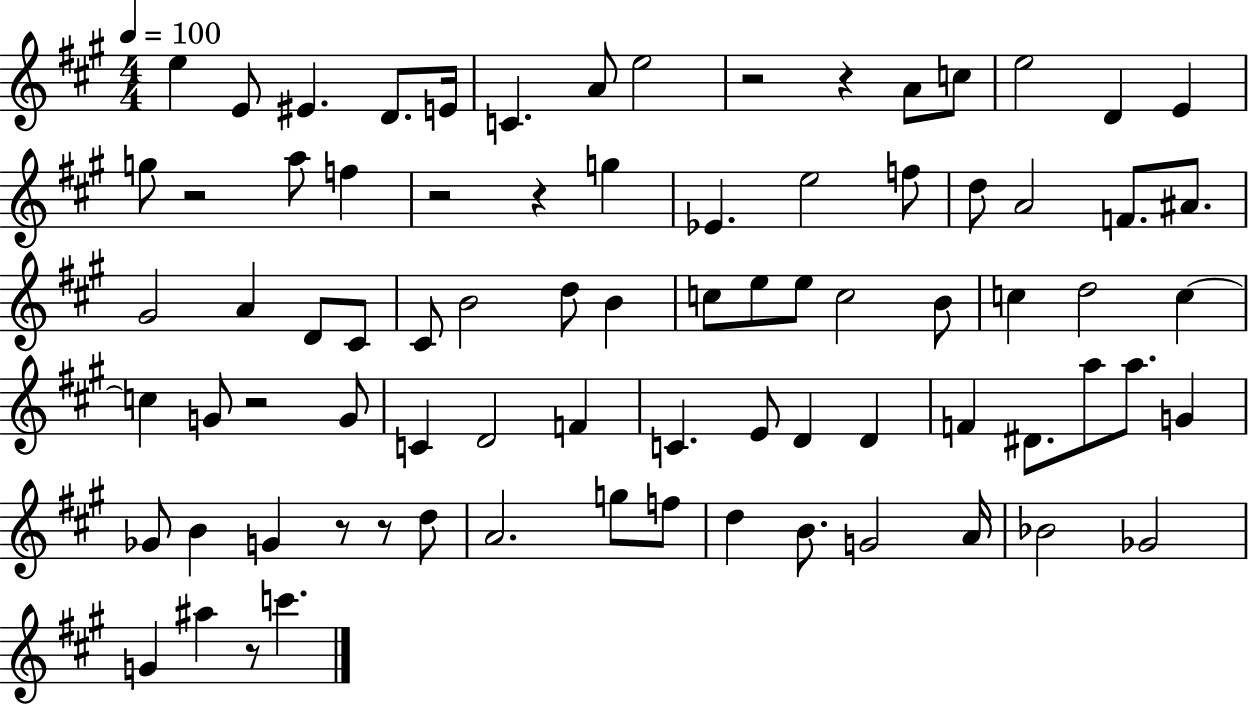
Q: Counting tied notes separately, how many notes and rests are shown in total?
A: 80